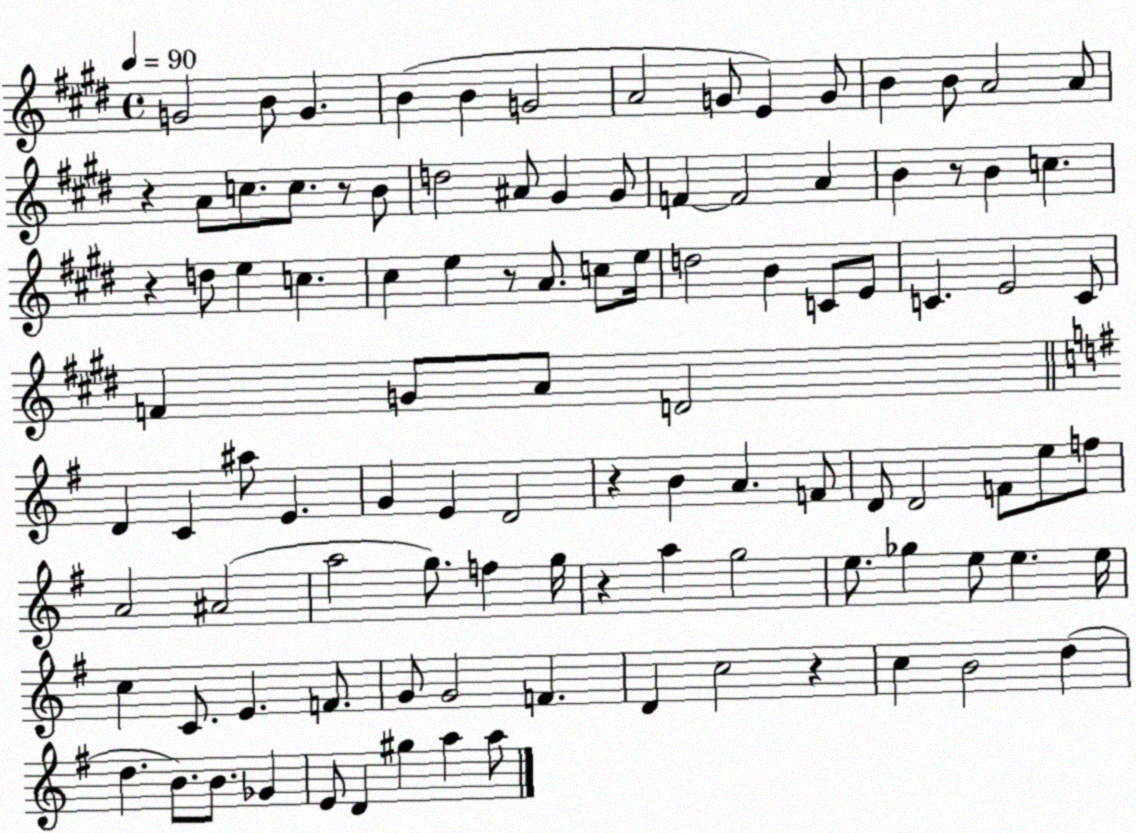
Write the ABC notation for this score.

X:1
T:
M:C
L:1/8
Q:1/4=90
K:E
=G4 B =G3 | (B2 B2 =G4 | A4 =G E2) =G | B2 B A4 A |
z2 A =c3/2 =c3/2 z B | =d4 ^A G2 G | =F2- =F4 A2 | B2 z B2 =c3 |
z2 =d e2 =c3 | c2 e2 z A3/2 =c e/2 | =d4 B2 =C E | =C3 E4 =C |
=F2 =G A =D4 ||
K:Em
D2 C2 ^a E3 | G2 E2 D4 | z2 B2 A3 =F | D D4 =F e =f |
A4 (^A4 | a4 g3/2) =f2 g/2 | z2 a2 g4 | e3/2 _g2 e e3 e/2 |
c2 C3/2 E3 =F3/2 | G G4 =F3 | D2 c4 z2 | c2 B4 (d2 |
d3 B3/2) B3/2 _G2 | E D2 ^g2 a2 a |]